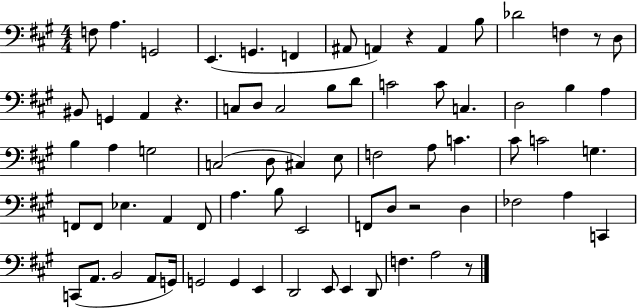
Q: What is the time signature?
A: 4/4